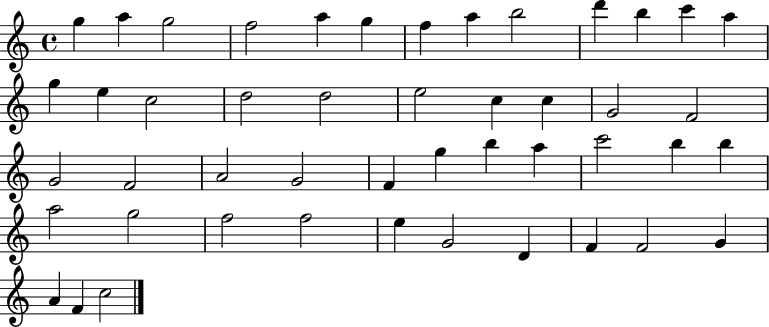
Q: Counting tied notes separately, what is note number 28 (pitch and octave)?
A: F4